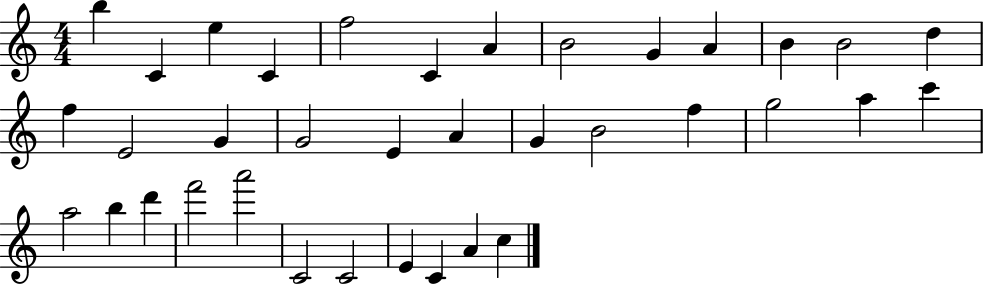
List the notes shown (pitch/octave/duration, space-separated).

B5/q C4/q E5/q C4/q F5/h C4/q A4/q B4/h G4/q A4/q B4/q B4/h D5/q F5/q E4/h G4/q G4/h E4/q A4/q G4/q B4/h F5/q G5/h A5/q C6/q A5/h B5/q D6/q F6/h A6/h C4/h C4/h E4/q C4/q A4/q C5/q